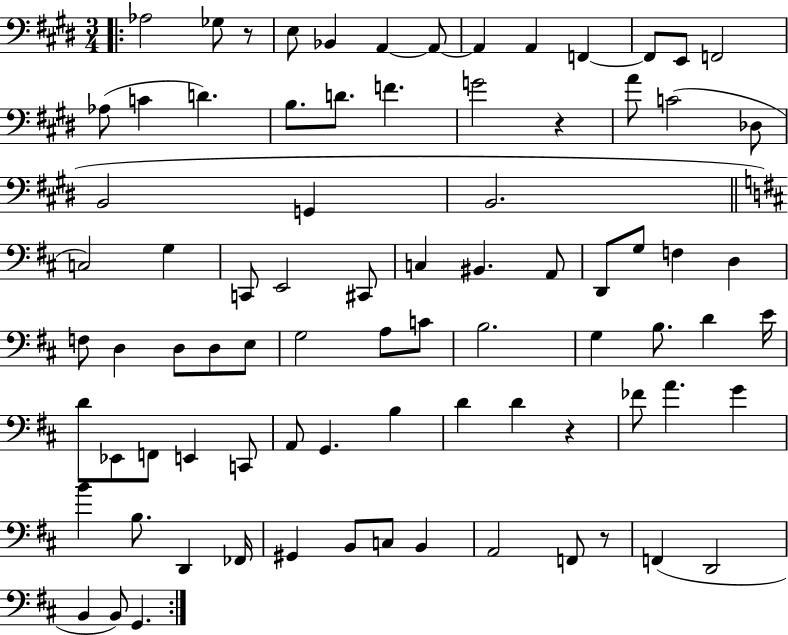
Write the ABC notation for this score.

X:1
T:
M:3/4
L:1/8
K:E clef=bass
|: _A,4 _G, z | E, _B,,2 A,,2- A,,- | A,,2 A,,2 =F,,2- | =F,, E,, =F,,4 |
(_A, =C2 =D3) | B,3/2 =D3/2 =F3 | =G4 z2 | A (=C4 _D, |
B,,4 =G,,2 | B,,6 ||
K:D clef=bass
=C,4) G,2 | =C,, E,,4 ^C,, | =C,2 ^B,,3 A,, | D,, G, =F,2 D,2 |
=F, D,2 D, D, E, | G,4 A, =C | B,6 | G,2 B,3/2 D2 E/2 |
D _E,, =F,, =E,,2 =C,, | A,, G,,3 B,2 | D2 D2 z2 | _F A3 G2 |
B2 B,3/2 D,,2 _F,,/2 | ^G,,2 B,, =C, B,,2 | A,,4 =F,, z | (=F,,2 D,,4 |
B,,2 B,,) G,,3 :|